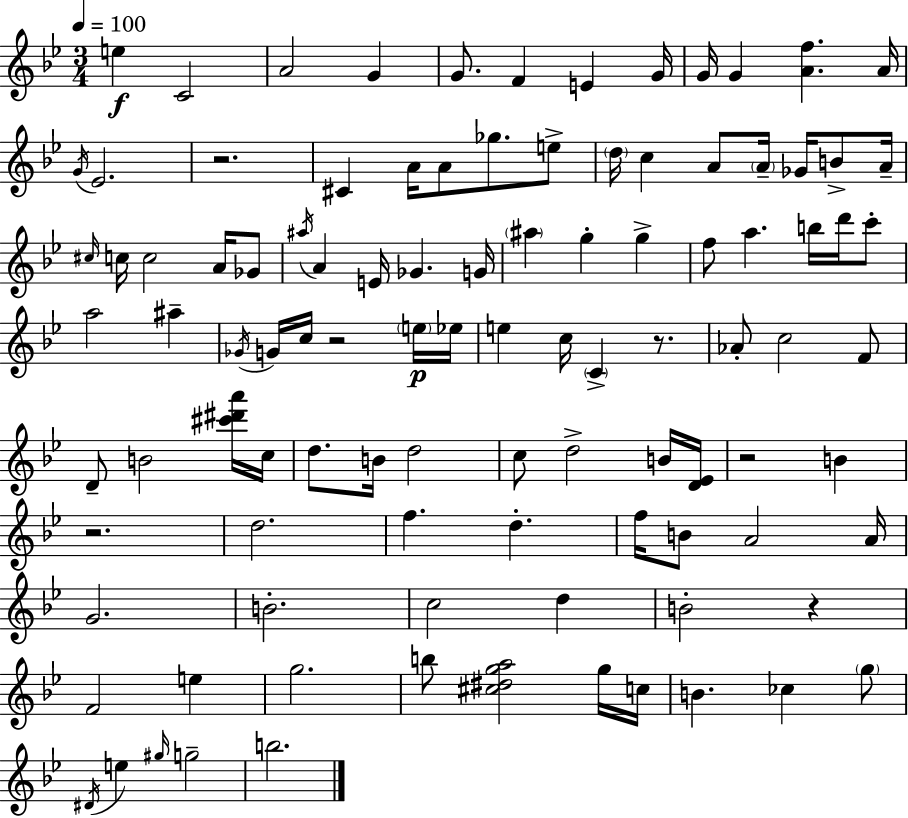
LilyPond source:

{
  \clef treble
  \numericTimeSignature
  \time 3/4
  \key g \minor
  \tempo 4 = 100
  e''4\f c'2 | a'2 g'4 | g'8. f'4 e'4 g'16 | g'16 g'4 <a' f''>4. a'16 | \break \acciaccatura { g'16 } ees'2. | r2. | cis'4 a'16 a'8 ges''8. e''8-> | \parenthesize d''16 c''4 a'8 \parenthesize a'16-- ges'16 b'8-> a'16-- | \break \grace { cis''16 } c''16 c''2 a'16 ges'8 | \acciaccatura { ais''16 } a'4 e'16 ges'4. g'16 | \parenthesize ais''4 g''4-. g''4-> | f''8 a''4. b''16 d'''16 c'''8-. | \break a''2 ais''4-- | \acciaccatura { ges'16 } g'16 c''16 r2 \parenthesize e''16\p ees''16 | e''4 c''16 \parenthesize c'4-> r8. | aes'8-. c''2 f'8 | \break d'8-- b'2 <cis''' dis''' a'''>16 c''16 | d''8. b'16 d''2 | c''8 d''2-> b'16 <d' ees'>16 | r2 b'4 | \break r2. | d''2. | f''4. d''4.-. | f''16 b'8 a'2 a'16 | \break g'2. | b'2.-. | c''2 d''4 | b'2-. r4 | \break f'2 e''4 | g''2. | b''8 <cis'' dis'' g'' a''>2 g''16 c''16 | b'4. ces''4 \parenthesize g''8 | \break \acciaccatura { dis'16 } e''4 \grace { gis''16 } g''2-- | b''2. | \bar "|."
}